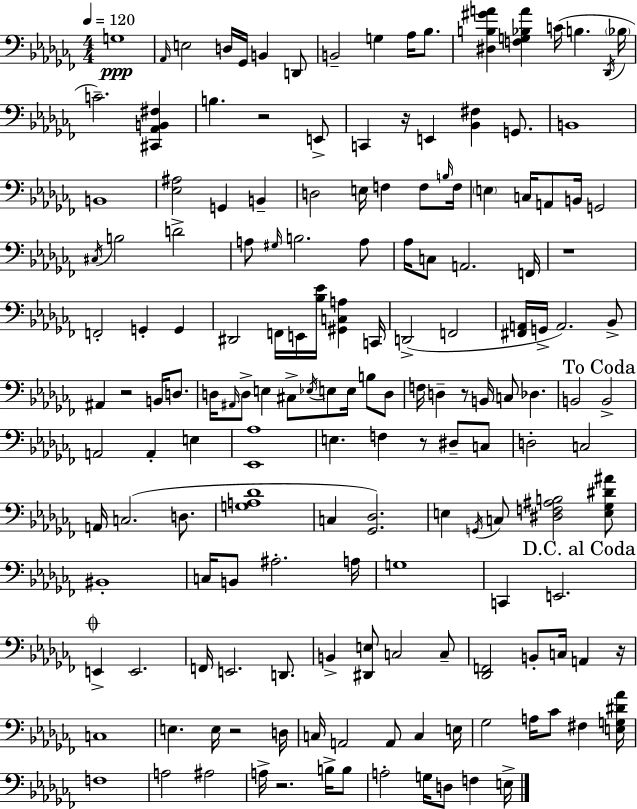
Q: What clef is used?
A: bass